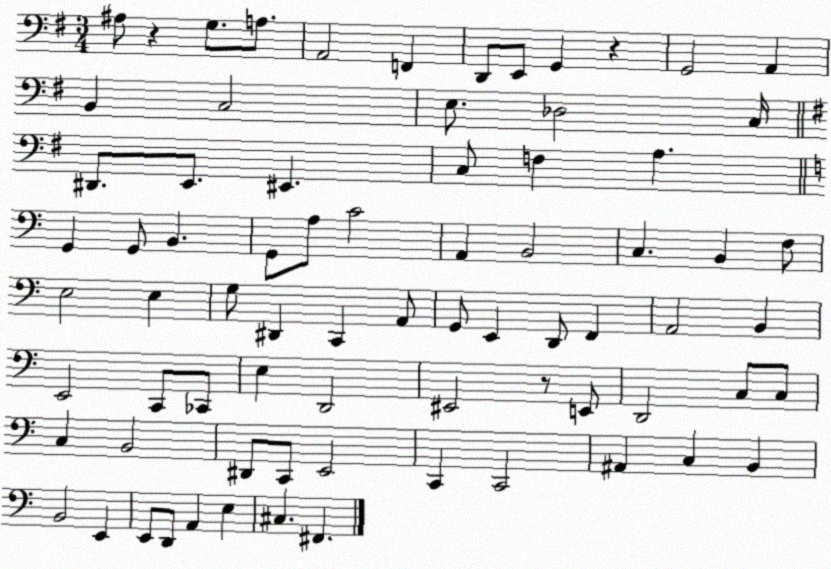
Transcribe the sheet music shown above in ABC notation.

X:1
T:
M:3/4
L:1/8
K:G clef=bass
^A, z2 G,3/2 =A,3/2 | A,,4 =F,,2 | D,, E,, G,,2 z2 | G,,4 A,,2 |
B,,2 C,4 | E,3/2 _D,4 C,/2 ||
K:G clef=bass
^D,,3/2 E,,3/2 ^E,,3 | C, =F,2 A,3 ||
K:C clef=bass
G,,2 G,, B,,3 | G,, A, C4 | A,,2 B,,4 | C,3 B,,2 F, |
E,4 E,2 | G, ^D,,2 C,,2 A,, | G,, E,,2 D,, F,,2 | A,,4 B,,2 |
E,,4 C,, _C,, | E,2 D,,4 | ^E,,4 z =E,, | D,,4 C, C, |
C,2 B,,4 | ^D,, C,, E,,4 | C,,2 C,,4 | ^A,,2 C,2 B,,2 |
B,,4 E,,2 | E,, D,, A,,2 E,2 | ^C,3 ^F,,3 |]